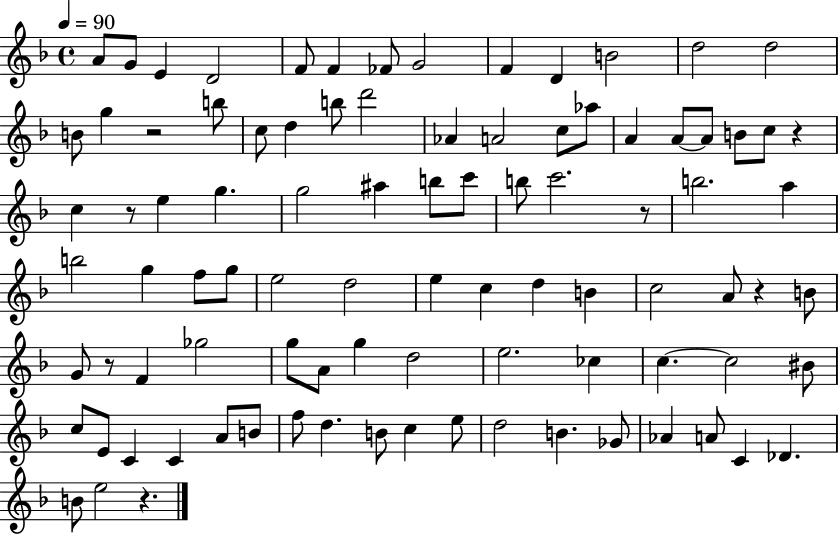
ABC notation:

X:1
T:
M:C
L:1/8
Q:1/4=90
K:F
A G E2 D4 | F F2 _F G4 | F2 D2 =B4 | d4 d4 |
=B g2 z4 =b | c d2 =b d'4 | _A2 =A4 c _a | A2 A- A =B c z2 |
c2 z e2 g3 | g4 ^a2 =b c' | =b c'6 z | =b6 a2 |
=b4 g2 f g | e4 d4 | e2 c2 d2 =B2 | c4 A z2 =B |
G z F2 _g4 | g A g2 d4 | e6 _c2 | c3- c4 ^B |
c E C2 C2 A =B | f d3 =B c2 e | d4 =B3 _G | _A2 =A C2 _D3 |
=B e4 z3 |]